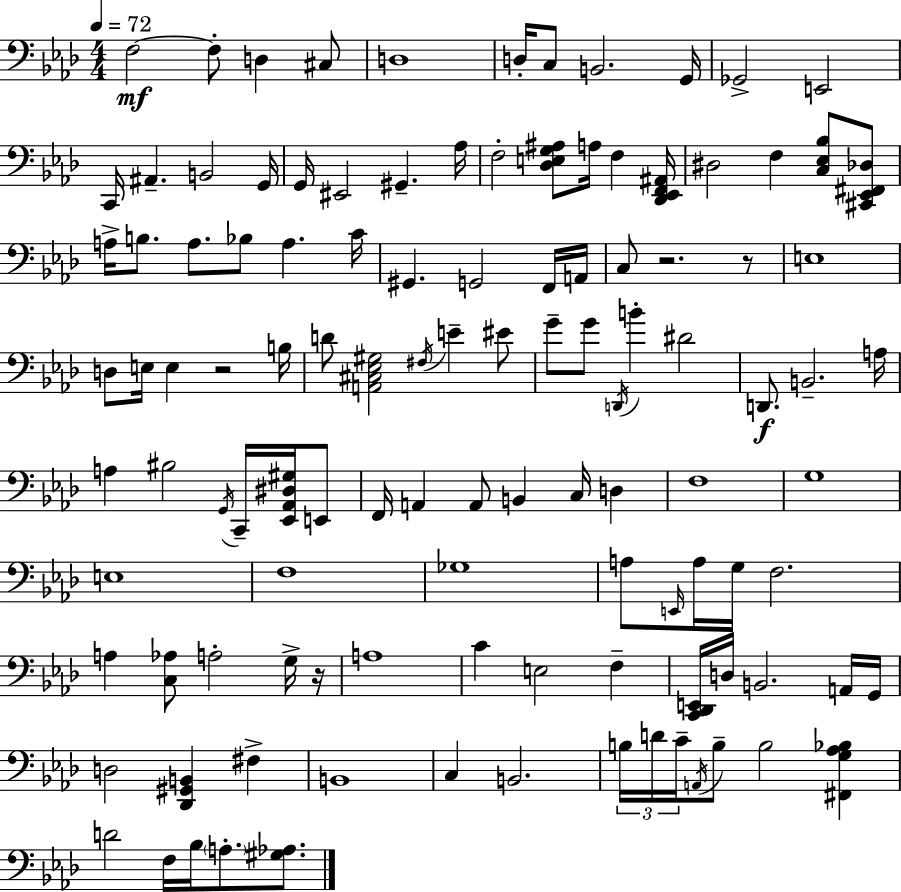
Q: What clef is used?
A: bass